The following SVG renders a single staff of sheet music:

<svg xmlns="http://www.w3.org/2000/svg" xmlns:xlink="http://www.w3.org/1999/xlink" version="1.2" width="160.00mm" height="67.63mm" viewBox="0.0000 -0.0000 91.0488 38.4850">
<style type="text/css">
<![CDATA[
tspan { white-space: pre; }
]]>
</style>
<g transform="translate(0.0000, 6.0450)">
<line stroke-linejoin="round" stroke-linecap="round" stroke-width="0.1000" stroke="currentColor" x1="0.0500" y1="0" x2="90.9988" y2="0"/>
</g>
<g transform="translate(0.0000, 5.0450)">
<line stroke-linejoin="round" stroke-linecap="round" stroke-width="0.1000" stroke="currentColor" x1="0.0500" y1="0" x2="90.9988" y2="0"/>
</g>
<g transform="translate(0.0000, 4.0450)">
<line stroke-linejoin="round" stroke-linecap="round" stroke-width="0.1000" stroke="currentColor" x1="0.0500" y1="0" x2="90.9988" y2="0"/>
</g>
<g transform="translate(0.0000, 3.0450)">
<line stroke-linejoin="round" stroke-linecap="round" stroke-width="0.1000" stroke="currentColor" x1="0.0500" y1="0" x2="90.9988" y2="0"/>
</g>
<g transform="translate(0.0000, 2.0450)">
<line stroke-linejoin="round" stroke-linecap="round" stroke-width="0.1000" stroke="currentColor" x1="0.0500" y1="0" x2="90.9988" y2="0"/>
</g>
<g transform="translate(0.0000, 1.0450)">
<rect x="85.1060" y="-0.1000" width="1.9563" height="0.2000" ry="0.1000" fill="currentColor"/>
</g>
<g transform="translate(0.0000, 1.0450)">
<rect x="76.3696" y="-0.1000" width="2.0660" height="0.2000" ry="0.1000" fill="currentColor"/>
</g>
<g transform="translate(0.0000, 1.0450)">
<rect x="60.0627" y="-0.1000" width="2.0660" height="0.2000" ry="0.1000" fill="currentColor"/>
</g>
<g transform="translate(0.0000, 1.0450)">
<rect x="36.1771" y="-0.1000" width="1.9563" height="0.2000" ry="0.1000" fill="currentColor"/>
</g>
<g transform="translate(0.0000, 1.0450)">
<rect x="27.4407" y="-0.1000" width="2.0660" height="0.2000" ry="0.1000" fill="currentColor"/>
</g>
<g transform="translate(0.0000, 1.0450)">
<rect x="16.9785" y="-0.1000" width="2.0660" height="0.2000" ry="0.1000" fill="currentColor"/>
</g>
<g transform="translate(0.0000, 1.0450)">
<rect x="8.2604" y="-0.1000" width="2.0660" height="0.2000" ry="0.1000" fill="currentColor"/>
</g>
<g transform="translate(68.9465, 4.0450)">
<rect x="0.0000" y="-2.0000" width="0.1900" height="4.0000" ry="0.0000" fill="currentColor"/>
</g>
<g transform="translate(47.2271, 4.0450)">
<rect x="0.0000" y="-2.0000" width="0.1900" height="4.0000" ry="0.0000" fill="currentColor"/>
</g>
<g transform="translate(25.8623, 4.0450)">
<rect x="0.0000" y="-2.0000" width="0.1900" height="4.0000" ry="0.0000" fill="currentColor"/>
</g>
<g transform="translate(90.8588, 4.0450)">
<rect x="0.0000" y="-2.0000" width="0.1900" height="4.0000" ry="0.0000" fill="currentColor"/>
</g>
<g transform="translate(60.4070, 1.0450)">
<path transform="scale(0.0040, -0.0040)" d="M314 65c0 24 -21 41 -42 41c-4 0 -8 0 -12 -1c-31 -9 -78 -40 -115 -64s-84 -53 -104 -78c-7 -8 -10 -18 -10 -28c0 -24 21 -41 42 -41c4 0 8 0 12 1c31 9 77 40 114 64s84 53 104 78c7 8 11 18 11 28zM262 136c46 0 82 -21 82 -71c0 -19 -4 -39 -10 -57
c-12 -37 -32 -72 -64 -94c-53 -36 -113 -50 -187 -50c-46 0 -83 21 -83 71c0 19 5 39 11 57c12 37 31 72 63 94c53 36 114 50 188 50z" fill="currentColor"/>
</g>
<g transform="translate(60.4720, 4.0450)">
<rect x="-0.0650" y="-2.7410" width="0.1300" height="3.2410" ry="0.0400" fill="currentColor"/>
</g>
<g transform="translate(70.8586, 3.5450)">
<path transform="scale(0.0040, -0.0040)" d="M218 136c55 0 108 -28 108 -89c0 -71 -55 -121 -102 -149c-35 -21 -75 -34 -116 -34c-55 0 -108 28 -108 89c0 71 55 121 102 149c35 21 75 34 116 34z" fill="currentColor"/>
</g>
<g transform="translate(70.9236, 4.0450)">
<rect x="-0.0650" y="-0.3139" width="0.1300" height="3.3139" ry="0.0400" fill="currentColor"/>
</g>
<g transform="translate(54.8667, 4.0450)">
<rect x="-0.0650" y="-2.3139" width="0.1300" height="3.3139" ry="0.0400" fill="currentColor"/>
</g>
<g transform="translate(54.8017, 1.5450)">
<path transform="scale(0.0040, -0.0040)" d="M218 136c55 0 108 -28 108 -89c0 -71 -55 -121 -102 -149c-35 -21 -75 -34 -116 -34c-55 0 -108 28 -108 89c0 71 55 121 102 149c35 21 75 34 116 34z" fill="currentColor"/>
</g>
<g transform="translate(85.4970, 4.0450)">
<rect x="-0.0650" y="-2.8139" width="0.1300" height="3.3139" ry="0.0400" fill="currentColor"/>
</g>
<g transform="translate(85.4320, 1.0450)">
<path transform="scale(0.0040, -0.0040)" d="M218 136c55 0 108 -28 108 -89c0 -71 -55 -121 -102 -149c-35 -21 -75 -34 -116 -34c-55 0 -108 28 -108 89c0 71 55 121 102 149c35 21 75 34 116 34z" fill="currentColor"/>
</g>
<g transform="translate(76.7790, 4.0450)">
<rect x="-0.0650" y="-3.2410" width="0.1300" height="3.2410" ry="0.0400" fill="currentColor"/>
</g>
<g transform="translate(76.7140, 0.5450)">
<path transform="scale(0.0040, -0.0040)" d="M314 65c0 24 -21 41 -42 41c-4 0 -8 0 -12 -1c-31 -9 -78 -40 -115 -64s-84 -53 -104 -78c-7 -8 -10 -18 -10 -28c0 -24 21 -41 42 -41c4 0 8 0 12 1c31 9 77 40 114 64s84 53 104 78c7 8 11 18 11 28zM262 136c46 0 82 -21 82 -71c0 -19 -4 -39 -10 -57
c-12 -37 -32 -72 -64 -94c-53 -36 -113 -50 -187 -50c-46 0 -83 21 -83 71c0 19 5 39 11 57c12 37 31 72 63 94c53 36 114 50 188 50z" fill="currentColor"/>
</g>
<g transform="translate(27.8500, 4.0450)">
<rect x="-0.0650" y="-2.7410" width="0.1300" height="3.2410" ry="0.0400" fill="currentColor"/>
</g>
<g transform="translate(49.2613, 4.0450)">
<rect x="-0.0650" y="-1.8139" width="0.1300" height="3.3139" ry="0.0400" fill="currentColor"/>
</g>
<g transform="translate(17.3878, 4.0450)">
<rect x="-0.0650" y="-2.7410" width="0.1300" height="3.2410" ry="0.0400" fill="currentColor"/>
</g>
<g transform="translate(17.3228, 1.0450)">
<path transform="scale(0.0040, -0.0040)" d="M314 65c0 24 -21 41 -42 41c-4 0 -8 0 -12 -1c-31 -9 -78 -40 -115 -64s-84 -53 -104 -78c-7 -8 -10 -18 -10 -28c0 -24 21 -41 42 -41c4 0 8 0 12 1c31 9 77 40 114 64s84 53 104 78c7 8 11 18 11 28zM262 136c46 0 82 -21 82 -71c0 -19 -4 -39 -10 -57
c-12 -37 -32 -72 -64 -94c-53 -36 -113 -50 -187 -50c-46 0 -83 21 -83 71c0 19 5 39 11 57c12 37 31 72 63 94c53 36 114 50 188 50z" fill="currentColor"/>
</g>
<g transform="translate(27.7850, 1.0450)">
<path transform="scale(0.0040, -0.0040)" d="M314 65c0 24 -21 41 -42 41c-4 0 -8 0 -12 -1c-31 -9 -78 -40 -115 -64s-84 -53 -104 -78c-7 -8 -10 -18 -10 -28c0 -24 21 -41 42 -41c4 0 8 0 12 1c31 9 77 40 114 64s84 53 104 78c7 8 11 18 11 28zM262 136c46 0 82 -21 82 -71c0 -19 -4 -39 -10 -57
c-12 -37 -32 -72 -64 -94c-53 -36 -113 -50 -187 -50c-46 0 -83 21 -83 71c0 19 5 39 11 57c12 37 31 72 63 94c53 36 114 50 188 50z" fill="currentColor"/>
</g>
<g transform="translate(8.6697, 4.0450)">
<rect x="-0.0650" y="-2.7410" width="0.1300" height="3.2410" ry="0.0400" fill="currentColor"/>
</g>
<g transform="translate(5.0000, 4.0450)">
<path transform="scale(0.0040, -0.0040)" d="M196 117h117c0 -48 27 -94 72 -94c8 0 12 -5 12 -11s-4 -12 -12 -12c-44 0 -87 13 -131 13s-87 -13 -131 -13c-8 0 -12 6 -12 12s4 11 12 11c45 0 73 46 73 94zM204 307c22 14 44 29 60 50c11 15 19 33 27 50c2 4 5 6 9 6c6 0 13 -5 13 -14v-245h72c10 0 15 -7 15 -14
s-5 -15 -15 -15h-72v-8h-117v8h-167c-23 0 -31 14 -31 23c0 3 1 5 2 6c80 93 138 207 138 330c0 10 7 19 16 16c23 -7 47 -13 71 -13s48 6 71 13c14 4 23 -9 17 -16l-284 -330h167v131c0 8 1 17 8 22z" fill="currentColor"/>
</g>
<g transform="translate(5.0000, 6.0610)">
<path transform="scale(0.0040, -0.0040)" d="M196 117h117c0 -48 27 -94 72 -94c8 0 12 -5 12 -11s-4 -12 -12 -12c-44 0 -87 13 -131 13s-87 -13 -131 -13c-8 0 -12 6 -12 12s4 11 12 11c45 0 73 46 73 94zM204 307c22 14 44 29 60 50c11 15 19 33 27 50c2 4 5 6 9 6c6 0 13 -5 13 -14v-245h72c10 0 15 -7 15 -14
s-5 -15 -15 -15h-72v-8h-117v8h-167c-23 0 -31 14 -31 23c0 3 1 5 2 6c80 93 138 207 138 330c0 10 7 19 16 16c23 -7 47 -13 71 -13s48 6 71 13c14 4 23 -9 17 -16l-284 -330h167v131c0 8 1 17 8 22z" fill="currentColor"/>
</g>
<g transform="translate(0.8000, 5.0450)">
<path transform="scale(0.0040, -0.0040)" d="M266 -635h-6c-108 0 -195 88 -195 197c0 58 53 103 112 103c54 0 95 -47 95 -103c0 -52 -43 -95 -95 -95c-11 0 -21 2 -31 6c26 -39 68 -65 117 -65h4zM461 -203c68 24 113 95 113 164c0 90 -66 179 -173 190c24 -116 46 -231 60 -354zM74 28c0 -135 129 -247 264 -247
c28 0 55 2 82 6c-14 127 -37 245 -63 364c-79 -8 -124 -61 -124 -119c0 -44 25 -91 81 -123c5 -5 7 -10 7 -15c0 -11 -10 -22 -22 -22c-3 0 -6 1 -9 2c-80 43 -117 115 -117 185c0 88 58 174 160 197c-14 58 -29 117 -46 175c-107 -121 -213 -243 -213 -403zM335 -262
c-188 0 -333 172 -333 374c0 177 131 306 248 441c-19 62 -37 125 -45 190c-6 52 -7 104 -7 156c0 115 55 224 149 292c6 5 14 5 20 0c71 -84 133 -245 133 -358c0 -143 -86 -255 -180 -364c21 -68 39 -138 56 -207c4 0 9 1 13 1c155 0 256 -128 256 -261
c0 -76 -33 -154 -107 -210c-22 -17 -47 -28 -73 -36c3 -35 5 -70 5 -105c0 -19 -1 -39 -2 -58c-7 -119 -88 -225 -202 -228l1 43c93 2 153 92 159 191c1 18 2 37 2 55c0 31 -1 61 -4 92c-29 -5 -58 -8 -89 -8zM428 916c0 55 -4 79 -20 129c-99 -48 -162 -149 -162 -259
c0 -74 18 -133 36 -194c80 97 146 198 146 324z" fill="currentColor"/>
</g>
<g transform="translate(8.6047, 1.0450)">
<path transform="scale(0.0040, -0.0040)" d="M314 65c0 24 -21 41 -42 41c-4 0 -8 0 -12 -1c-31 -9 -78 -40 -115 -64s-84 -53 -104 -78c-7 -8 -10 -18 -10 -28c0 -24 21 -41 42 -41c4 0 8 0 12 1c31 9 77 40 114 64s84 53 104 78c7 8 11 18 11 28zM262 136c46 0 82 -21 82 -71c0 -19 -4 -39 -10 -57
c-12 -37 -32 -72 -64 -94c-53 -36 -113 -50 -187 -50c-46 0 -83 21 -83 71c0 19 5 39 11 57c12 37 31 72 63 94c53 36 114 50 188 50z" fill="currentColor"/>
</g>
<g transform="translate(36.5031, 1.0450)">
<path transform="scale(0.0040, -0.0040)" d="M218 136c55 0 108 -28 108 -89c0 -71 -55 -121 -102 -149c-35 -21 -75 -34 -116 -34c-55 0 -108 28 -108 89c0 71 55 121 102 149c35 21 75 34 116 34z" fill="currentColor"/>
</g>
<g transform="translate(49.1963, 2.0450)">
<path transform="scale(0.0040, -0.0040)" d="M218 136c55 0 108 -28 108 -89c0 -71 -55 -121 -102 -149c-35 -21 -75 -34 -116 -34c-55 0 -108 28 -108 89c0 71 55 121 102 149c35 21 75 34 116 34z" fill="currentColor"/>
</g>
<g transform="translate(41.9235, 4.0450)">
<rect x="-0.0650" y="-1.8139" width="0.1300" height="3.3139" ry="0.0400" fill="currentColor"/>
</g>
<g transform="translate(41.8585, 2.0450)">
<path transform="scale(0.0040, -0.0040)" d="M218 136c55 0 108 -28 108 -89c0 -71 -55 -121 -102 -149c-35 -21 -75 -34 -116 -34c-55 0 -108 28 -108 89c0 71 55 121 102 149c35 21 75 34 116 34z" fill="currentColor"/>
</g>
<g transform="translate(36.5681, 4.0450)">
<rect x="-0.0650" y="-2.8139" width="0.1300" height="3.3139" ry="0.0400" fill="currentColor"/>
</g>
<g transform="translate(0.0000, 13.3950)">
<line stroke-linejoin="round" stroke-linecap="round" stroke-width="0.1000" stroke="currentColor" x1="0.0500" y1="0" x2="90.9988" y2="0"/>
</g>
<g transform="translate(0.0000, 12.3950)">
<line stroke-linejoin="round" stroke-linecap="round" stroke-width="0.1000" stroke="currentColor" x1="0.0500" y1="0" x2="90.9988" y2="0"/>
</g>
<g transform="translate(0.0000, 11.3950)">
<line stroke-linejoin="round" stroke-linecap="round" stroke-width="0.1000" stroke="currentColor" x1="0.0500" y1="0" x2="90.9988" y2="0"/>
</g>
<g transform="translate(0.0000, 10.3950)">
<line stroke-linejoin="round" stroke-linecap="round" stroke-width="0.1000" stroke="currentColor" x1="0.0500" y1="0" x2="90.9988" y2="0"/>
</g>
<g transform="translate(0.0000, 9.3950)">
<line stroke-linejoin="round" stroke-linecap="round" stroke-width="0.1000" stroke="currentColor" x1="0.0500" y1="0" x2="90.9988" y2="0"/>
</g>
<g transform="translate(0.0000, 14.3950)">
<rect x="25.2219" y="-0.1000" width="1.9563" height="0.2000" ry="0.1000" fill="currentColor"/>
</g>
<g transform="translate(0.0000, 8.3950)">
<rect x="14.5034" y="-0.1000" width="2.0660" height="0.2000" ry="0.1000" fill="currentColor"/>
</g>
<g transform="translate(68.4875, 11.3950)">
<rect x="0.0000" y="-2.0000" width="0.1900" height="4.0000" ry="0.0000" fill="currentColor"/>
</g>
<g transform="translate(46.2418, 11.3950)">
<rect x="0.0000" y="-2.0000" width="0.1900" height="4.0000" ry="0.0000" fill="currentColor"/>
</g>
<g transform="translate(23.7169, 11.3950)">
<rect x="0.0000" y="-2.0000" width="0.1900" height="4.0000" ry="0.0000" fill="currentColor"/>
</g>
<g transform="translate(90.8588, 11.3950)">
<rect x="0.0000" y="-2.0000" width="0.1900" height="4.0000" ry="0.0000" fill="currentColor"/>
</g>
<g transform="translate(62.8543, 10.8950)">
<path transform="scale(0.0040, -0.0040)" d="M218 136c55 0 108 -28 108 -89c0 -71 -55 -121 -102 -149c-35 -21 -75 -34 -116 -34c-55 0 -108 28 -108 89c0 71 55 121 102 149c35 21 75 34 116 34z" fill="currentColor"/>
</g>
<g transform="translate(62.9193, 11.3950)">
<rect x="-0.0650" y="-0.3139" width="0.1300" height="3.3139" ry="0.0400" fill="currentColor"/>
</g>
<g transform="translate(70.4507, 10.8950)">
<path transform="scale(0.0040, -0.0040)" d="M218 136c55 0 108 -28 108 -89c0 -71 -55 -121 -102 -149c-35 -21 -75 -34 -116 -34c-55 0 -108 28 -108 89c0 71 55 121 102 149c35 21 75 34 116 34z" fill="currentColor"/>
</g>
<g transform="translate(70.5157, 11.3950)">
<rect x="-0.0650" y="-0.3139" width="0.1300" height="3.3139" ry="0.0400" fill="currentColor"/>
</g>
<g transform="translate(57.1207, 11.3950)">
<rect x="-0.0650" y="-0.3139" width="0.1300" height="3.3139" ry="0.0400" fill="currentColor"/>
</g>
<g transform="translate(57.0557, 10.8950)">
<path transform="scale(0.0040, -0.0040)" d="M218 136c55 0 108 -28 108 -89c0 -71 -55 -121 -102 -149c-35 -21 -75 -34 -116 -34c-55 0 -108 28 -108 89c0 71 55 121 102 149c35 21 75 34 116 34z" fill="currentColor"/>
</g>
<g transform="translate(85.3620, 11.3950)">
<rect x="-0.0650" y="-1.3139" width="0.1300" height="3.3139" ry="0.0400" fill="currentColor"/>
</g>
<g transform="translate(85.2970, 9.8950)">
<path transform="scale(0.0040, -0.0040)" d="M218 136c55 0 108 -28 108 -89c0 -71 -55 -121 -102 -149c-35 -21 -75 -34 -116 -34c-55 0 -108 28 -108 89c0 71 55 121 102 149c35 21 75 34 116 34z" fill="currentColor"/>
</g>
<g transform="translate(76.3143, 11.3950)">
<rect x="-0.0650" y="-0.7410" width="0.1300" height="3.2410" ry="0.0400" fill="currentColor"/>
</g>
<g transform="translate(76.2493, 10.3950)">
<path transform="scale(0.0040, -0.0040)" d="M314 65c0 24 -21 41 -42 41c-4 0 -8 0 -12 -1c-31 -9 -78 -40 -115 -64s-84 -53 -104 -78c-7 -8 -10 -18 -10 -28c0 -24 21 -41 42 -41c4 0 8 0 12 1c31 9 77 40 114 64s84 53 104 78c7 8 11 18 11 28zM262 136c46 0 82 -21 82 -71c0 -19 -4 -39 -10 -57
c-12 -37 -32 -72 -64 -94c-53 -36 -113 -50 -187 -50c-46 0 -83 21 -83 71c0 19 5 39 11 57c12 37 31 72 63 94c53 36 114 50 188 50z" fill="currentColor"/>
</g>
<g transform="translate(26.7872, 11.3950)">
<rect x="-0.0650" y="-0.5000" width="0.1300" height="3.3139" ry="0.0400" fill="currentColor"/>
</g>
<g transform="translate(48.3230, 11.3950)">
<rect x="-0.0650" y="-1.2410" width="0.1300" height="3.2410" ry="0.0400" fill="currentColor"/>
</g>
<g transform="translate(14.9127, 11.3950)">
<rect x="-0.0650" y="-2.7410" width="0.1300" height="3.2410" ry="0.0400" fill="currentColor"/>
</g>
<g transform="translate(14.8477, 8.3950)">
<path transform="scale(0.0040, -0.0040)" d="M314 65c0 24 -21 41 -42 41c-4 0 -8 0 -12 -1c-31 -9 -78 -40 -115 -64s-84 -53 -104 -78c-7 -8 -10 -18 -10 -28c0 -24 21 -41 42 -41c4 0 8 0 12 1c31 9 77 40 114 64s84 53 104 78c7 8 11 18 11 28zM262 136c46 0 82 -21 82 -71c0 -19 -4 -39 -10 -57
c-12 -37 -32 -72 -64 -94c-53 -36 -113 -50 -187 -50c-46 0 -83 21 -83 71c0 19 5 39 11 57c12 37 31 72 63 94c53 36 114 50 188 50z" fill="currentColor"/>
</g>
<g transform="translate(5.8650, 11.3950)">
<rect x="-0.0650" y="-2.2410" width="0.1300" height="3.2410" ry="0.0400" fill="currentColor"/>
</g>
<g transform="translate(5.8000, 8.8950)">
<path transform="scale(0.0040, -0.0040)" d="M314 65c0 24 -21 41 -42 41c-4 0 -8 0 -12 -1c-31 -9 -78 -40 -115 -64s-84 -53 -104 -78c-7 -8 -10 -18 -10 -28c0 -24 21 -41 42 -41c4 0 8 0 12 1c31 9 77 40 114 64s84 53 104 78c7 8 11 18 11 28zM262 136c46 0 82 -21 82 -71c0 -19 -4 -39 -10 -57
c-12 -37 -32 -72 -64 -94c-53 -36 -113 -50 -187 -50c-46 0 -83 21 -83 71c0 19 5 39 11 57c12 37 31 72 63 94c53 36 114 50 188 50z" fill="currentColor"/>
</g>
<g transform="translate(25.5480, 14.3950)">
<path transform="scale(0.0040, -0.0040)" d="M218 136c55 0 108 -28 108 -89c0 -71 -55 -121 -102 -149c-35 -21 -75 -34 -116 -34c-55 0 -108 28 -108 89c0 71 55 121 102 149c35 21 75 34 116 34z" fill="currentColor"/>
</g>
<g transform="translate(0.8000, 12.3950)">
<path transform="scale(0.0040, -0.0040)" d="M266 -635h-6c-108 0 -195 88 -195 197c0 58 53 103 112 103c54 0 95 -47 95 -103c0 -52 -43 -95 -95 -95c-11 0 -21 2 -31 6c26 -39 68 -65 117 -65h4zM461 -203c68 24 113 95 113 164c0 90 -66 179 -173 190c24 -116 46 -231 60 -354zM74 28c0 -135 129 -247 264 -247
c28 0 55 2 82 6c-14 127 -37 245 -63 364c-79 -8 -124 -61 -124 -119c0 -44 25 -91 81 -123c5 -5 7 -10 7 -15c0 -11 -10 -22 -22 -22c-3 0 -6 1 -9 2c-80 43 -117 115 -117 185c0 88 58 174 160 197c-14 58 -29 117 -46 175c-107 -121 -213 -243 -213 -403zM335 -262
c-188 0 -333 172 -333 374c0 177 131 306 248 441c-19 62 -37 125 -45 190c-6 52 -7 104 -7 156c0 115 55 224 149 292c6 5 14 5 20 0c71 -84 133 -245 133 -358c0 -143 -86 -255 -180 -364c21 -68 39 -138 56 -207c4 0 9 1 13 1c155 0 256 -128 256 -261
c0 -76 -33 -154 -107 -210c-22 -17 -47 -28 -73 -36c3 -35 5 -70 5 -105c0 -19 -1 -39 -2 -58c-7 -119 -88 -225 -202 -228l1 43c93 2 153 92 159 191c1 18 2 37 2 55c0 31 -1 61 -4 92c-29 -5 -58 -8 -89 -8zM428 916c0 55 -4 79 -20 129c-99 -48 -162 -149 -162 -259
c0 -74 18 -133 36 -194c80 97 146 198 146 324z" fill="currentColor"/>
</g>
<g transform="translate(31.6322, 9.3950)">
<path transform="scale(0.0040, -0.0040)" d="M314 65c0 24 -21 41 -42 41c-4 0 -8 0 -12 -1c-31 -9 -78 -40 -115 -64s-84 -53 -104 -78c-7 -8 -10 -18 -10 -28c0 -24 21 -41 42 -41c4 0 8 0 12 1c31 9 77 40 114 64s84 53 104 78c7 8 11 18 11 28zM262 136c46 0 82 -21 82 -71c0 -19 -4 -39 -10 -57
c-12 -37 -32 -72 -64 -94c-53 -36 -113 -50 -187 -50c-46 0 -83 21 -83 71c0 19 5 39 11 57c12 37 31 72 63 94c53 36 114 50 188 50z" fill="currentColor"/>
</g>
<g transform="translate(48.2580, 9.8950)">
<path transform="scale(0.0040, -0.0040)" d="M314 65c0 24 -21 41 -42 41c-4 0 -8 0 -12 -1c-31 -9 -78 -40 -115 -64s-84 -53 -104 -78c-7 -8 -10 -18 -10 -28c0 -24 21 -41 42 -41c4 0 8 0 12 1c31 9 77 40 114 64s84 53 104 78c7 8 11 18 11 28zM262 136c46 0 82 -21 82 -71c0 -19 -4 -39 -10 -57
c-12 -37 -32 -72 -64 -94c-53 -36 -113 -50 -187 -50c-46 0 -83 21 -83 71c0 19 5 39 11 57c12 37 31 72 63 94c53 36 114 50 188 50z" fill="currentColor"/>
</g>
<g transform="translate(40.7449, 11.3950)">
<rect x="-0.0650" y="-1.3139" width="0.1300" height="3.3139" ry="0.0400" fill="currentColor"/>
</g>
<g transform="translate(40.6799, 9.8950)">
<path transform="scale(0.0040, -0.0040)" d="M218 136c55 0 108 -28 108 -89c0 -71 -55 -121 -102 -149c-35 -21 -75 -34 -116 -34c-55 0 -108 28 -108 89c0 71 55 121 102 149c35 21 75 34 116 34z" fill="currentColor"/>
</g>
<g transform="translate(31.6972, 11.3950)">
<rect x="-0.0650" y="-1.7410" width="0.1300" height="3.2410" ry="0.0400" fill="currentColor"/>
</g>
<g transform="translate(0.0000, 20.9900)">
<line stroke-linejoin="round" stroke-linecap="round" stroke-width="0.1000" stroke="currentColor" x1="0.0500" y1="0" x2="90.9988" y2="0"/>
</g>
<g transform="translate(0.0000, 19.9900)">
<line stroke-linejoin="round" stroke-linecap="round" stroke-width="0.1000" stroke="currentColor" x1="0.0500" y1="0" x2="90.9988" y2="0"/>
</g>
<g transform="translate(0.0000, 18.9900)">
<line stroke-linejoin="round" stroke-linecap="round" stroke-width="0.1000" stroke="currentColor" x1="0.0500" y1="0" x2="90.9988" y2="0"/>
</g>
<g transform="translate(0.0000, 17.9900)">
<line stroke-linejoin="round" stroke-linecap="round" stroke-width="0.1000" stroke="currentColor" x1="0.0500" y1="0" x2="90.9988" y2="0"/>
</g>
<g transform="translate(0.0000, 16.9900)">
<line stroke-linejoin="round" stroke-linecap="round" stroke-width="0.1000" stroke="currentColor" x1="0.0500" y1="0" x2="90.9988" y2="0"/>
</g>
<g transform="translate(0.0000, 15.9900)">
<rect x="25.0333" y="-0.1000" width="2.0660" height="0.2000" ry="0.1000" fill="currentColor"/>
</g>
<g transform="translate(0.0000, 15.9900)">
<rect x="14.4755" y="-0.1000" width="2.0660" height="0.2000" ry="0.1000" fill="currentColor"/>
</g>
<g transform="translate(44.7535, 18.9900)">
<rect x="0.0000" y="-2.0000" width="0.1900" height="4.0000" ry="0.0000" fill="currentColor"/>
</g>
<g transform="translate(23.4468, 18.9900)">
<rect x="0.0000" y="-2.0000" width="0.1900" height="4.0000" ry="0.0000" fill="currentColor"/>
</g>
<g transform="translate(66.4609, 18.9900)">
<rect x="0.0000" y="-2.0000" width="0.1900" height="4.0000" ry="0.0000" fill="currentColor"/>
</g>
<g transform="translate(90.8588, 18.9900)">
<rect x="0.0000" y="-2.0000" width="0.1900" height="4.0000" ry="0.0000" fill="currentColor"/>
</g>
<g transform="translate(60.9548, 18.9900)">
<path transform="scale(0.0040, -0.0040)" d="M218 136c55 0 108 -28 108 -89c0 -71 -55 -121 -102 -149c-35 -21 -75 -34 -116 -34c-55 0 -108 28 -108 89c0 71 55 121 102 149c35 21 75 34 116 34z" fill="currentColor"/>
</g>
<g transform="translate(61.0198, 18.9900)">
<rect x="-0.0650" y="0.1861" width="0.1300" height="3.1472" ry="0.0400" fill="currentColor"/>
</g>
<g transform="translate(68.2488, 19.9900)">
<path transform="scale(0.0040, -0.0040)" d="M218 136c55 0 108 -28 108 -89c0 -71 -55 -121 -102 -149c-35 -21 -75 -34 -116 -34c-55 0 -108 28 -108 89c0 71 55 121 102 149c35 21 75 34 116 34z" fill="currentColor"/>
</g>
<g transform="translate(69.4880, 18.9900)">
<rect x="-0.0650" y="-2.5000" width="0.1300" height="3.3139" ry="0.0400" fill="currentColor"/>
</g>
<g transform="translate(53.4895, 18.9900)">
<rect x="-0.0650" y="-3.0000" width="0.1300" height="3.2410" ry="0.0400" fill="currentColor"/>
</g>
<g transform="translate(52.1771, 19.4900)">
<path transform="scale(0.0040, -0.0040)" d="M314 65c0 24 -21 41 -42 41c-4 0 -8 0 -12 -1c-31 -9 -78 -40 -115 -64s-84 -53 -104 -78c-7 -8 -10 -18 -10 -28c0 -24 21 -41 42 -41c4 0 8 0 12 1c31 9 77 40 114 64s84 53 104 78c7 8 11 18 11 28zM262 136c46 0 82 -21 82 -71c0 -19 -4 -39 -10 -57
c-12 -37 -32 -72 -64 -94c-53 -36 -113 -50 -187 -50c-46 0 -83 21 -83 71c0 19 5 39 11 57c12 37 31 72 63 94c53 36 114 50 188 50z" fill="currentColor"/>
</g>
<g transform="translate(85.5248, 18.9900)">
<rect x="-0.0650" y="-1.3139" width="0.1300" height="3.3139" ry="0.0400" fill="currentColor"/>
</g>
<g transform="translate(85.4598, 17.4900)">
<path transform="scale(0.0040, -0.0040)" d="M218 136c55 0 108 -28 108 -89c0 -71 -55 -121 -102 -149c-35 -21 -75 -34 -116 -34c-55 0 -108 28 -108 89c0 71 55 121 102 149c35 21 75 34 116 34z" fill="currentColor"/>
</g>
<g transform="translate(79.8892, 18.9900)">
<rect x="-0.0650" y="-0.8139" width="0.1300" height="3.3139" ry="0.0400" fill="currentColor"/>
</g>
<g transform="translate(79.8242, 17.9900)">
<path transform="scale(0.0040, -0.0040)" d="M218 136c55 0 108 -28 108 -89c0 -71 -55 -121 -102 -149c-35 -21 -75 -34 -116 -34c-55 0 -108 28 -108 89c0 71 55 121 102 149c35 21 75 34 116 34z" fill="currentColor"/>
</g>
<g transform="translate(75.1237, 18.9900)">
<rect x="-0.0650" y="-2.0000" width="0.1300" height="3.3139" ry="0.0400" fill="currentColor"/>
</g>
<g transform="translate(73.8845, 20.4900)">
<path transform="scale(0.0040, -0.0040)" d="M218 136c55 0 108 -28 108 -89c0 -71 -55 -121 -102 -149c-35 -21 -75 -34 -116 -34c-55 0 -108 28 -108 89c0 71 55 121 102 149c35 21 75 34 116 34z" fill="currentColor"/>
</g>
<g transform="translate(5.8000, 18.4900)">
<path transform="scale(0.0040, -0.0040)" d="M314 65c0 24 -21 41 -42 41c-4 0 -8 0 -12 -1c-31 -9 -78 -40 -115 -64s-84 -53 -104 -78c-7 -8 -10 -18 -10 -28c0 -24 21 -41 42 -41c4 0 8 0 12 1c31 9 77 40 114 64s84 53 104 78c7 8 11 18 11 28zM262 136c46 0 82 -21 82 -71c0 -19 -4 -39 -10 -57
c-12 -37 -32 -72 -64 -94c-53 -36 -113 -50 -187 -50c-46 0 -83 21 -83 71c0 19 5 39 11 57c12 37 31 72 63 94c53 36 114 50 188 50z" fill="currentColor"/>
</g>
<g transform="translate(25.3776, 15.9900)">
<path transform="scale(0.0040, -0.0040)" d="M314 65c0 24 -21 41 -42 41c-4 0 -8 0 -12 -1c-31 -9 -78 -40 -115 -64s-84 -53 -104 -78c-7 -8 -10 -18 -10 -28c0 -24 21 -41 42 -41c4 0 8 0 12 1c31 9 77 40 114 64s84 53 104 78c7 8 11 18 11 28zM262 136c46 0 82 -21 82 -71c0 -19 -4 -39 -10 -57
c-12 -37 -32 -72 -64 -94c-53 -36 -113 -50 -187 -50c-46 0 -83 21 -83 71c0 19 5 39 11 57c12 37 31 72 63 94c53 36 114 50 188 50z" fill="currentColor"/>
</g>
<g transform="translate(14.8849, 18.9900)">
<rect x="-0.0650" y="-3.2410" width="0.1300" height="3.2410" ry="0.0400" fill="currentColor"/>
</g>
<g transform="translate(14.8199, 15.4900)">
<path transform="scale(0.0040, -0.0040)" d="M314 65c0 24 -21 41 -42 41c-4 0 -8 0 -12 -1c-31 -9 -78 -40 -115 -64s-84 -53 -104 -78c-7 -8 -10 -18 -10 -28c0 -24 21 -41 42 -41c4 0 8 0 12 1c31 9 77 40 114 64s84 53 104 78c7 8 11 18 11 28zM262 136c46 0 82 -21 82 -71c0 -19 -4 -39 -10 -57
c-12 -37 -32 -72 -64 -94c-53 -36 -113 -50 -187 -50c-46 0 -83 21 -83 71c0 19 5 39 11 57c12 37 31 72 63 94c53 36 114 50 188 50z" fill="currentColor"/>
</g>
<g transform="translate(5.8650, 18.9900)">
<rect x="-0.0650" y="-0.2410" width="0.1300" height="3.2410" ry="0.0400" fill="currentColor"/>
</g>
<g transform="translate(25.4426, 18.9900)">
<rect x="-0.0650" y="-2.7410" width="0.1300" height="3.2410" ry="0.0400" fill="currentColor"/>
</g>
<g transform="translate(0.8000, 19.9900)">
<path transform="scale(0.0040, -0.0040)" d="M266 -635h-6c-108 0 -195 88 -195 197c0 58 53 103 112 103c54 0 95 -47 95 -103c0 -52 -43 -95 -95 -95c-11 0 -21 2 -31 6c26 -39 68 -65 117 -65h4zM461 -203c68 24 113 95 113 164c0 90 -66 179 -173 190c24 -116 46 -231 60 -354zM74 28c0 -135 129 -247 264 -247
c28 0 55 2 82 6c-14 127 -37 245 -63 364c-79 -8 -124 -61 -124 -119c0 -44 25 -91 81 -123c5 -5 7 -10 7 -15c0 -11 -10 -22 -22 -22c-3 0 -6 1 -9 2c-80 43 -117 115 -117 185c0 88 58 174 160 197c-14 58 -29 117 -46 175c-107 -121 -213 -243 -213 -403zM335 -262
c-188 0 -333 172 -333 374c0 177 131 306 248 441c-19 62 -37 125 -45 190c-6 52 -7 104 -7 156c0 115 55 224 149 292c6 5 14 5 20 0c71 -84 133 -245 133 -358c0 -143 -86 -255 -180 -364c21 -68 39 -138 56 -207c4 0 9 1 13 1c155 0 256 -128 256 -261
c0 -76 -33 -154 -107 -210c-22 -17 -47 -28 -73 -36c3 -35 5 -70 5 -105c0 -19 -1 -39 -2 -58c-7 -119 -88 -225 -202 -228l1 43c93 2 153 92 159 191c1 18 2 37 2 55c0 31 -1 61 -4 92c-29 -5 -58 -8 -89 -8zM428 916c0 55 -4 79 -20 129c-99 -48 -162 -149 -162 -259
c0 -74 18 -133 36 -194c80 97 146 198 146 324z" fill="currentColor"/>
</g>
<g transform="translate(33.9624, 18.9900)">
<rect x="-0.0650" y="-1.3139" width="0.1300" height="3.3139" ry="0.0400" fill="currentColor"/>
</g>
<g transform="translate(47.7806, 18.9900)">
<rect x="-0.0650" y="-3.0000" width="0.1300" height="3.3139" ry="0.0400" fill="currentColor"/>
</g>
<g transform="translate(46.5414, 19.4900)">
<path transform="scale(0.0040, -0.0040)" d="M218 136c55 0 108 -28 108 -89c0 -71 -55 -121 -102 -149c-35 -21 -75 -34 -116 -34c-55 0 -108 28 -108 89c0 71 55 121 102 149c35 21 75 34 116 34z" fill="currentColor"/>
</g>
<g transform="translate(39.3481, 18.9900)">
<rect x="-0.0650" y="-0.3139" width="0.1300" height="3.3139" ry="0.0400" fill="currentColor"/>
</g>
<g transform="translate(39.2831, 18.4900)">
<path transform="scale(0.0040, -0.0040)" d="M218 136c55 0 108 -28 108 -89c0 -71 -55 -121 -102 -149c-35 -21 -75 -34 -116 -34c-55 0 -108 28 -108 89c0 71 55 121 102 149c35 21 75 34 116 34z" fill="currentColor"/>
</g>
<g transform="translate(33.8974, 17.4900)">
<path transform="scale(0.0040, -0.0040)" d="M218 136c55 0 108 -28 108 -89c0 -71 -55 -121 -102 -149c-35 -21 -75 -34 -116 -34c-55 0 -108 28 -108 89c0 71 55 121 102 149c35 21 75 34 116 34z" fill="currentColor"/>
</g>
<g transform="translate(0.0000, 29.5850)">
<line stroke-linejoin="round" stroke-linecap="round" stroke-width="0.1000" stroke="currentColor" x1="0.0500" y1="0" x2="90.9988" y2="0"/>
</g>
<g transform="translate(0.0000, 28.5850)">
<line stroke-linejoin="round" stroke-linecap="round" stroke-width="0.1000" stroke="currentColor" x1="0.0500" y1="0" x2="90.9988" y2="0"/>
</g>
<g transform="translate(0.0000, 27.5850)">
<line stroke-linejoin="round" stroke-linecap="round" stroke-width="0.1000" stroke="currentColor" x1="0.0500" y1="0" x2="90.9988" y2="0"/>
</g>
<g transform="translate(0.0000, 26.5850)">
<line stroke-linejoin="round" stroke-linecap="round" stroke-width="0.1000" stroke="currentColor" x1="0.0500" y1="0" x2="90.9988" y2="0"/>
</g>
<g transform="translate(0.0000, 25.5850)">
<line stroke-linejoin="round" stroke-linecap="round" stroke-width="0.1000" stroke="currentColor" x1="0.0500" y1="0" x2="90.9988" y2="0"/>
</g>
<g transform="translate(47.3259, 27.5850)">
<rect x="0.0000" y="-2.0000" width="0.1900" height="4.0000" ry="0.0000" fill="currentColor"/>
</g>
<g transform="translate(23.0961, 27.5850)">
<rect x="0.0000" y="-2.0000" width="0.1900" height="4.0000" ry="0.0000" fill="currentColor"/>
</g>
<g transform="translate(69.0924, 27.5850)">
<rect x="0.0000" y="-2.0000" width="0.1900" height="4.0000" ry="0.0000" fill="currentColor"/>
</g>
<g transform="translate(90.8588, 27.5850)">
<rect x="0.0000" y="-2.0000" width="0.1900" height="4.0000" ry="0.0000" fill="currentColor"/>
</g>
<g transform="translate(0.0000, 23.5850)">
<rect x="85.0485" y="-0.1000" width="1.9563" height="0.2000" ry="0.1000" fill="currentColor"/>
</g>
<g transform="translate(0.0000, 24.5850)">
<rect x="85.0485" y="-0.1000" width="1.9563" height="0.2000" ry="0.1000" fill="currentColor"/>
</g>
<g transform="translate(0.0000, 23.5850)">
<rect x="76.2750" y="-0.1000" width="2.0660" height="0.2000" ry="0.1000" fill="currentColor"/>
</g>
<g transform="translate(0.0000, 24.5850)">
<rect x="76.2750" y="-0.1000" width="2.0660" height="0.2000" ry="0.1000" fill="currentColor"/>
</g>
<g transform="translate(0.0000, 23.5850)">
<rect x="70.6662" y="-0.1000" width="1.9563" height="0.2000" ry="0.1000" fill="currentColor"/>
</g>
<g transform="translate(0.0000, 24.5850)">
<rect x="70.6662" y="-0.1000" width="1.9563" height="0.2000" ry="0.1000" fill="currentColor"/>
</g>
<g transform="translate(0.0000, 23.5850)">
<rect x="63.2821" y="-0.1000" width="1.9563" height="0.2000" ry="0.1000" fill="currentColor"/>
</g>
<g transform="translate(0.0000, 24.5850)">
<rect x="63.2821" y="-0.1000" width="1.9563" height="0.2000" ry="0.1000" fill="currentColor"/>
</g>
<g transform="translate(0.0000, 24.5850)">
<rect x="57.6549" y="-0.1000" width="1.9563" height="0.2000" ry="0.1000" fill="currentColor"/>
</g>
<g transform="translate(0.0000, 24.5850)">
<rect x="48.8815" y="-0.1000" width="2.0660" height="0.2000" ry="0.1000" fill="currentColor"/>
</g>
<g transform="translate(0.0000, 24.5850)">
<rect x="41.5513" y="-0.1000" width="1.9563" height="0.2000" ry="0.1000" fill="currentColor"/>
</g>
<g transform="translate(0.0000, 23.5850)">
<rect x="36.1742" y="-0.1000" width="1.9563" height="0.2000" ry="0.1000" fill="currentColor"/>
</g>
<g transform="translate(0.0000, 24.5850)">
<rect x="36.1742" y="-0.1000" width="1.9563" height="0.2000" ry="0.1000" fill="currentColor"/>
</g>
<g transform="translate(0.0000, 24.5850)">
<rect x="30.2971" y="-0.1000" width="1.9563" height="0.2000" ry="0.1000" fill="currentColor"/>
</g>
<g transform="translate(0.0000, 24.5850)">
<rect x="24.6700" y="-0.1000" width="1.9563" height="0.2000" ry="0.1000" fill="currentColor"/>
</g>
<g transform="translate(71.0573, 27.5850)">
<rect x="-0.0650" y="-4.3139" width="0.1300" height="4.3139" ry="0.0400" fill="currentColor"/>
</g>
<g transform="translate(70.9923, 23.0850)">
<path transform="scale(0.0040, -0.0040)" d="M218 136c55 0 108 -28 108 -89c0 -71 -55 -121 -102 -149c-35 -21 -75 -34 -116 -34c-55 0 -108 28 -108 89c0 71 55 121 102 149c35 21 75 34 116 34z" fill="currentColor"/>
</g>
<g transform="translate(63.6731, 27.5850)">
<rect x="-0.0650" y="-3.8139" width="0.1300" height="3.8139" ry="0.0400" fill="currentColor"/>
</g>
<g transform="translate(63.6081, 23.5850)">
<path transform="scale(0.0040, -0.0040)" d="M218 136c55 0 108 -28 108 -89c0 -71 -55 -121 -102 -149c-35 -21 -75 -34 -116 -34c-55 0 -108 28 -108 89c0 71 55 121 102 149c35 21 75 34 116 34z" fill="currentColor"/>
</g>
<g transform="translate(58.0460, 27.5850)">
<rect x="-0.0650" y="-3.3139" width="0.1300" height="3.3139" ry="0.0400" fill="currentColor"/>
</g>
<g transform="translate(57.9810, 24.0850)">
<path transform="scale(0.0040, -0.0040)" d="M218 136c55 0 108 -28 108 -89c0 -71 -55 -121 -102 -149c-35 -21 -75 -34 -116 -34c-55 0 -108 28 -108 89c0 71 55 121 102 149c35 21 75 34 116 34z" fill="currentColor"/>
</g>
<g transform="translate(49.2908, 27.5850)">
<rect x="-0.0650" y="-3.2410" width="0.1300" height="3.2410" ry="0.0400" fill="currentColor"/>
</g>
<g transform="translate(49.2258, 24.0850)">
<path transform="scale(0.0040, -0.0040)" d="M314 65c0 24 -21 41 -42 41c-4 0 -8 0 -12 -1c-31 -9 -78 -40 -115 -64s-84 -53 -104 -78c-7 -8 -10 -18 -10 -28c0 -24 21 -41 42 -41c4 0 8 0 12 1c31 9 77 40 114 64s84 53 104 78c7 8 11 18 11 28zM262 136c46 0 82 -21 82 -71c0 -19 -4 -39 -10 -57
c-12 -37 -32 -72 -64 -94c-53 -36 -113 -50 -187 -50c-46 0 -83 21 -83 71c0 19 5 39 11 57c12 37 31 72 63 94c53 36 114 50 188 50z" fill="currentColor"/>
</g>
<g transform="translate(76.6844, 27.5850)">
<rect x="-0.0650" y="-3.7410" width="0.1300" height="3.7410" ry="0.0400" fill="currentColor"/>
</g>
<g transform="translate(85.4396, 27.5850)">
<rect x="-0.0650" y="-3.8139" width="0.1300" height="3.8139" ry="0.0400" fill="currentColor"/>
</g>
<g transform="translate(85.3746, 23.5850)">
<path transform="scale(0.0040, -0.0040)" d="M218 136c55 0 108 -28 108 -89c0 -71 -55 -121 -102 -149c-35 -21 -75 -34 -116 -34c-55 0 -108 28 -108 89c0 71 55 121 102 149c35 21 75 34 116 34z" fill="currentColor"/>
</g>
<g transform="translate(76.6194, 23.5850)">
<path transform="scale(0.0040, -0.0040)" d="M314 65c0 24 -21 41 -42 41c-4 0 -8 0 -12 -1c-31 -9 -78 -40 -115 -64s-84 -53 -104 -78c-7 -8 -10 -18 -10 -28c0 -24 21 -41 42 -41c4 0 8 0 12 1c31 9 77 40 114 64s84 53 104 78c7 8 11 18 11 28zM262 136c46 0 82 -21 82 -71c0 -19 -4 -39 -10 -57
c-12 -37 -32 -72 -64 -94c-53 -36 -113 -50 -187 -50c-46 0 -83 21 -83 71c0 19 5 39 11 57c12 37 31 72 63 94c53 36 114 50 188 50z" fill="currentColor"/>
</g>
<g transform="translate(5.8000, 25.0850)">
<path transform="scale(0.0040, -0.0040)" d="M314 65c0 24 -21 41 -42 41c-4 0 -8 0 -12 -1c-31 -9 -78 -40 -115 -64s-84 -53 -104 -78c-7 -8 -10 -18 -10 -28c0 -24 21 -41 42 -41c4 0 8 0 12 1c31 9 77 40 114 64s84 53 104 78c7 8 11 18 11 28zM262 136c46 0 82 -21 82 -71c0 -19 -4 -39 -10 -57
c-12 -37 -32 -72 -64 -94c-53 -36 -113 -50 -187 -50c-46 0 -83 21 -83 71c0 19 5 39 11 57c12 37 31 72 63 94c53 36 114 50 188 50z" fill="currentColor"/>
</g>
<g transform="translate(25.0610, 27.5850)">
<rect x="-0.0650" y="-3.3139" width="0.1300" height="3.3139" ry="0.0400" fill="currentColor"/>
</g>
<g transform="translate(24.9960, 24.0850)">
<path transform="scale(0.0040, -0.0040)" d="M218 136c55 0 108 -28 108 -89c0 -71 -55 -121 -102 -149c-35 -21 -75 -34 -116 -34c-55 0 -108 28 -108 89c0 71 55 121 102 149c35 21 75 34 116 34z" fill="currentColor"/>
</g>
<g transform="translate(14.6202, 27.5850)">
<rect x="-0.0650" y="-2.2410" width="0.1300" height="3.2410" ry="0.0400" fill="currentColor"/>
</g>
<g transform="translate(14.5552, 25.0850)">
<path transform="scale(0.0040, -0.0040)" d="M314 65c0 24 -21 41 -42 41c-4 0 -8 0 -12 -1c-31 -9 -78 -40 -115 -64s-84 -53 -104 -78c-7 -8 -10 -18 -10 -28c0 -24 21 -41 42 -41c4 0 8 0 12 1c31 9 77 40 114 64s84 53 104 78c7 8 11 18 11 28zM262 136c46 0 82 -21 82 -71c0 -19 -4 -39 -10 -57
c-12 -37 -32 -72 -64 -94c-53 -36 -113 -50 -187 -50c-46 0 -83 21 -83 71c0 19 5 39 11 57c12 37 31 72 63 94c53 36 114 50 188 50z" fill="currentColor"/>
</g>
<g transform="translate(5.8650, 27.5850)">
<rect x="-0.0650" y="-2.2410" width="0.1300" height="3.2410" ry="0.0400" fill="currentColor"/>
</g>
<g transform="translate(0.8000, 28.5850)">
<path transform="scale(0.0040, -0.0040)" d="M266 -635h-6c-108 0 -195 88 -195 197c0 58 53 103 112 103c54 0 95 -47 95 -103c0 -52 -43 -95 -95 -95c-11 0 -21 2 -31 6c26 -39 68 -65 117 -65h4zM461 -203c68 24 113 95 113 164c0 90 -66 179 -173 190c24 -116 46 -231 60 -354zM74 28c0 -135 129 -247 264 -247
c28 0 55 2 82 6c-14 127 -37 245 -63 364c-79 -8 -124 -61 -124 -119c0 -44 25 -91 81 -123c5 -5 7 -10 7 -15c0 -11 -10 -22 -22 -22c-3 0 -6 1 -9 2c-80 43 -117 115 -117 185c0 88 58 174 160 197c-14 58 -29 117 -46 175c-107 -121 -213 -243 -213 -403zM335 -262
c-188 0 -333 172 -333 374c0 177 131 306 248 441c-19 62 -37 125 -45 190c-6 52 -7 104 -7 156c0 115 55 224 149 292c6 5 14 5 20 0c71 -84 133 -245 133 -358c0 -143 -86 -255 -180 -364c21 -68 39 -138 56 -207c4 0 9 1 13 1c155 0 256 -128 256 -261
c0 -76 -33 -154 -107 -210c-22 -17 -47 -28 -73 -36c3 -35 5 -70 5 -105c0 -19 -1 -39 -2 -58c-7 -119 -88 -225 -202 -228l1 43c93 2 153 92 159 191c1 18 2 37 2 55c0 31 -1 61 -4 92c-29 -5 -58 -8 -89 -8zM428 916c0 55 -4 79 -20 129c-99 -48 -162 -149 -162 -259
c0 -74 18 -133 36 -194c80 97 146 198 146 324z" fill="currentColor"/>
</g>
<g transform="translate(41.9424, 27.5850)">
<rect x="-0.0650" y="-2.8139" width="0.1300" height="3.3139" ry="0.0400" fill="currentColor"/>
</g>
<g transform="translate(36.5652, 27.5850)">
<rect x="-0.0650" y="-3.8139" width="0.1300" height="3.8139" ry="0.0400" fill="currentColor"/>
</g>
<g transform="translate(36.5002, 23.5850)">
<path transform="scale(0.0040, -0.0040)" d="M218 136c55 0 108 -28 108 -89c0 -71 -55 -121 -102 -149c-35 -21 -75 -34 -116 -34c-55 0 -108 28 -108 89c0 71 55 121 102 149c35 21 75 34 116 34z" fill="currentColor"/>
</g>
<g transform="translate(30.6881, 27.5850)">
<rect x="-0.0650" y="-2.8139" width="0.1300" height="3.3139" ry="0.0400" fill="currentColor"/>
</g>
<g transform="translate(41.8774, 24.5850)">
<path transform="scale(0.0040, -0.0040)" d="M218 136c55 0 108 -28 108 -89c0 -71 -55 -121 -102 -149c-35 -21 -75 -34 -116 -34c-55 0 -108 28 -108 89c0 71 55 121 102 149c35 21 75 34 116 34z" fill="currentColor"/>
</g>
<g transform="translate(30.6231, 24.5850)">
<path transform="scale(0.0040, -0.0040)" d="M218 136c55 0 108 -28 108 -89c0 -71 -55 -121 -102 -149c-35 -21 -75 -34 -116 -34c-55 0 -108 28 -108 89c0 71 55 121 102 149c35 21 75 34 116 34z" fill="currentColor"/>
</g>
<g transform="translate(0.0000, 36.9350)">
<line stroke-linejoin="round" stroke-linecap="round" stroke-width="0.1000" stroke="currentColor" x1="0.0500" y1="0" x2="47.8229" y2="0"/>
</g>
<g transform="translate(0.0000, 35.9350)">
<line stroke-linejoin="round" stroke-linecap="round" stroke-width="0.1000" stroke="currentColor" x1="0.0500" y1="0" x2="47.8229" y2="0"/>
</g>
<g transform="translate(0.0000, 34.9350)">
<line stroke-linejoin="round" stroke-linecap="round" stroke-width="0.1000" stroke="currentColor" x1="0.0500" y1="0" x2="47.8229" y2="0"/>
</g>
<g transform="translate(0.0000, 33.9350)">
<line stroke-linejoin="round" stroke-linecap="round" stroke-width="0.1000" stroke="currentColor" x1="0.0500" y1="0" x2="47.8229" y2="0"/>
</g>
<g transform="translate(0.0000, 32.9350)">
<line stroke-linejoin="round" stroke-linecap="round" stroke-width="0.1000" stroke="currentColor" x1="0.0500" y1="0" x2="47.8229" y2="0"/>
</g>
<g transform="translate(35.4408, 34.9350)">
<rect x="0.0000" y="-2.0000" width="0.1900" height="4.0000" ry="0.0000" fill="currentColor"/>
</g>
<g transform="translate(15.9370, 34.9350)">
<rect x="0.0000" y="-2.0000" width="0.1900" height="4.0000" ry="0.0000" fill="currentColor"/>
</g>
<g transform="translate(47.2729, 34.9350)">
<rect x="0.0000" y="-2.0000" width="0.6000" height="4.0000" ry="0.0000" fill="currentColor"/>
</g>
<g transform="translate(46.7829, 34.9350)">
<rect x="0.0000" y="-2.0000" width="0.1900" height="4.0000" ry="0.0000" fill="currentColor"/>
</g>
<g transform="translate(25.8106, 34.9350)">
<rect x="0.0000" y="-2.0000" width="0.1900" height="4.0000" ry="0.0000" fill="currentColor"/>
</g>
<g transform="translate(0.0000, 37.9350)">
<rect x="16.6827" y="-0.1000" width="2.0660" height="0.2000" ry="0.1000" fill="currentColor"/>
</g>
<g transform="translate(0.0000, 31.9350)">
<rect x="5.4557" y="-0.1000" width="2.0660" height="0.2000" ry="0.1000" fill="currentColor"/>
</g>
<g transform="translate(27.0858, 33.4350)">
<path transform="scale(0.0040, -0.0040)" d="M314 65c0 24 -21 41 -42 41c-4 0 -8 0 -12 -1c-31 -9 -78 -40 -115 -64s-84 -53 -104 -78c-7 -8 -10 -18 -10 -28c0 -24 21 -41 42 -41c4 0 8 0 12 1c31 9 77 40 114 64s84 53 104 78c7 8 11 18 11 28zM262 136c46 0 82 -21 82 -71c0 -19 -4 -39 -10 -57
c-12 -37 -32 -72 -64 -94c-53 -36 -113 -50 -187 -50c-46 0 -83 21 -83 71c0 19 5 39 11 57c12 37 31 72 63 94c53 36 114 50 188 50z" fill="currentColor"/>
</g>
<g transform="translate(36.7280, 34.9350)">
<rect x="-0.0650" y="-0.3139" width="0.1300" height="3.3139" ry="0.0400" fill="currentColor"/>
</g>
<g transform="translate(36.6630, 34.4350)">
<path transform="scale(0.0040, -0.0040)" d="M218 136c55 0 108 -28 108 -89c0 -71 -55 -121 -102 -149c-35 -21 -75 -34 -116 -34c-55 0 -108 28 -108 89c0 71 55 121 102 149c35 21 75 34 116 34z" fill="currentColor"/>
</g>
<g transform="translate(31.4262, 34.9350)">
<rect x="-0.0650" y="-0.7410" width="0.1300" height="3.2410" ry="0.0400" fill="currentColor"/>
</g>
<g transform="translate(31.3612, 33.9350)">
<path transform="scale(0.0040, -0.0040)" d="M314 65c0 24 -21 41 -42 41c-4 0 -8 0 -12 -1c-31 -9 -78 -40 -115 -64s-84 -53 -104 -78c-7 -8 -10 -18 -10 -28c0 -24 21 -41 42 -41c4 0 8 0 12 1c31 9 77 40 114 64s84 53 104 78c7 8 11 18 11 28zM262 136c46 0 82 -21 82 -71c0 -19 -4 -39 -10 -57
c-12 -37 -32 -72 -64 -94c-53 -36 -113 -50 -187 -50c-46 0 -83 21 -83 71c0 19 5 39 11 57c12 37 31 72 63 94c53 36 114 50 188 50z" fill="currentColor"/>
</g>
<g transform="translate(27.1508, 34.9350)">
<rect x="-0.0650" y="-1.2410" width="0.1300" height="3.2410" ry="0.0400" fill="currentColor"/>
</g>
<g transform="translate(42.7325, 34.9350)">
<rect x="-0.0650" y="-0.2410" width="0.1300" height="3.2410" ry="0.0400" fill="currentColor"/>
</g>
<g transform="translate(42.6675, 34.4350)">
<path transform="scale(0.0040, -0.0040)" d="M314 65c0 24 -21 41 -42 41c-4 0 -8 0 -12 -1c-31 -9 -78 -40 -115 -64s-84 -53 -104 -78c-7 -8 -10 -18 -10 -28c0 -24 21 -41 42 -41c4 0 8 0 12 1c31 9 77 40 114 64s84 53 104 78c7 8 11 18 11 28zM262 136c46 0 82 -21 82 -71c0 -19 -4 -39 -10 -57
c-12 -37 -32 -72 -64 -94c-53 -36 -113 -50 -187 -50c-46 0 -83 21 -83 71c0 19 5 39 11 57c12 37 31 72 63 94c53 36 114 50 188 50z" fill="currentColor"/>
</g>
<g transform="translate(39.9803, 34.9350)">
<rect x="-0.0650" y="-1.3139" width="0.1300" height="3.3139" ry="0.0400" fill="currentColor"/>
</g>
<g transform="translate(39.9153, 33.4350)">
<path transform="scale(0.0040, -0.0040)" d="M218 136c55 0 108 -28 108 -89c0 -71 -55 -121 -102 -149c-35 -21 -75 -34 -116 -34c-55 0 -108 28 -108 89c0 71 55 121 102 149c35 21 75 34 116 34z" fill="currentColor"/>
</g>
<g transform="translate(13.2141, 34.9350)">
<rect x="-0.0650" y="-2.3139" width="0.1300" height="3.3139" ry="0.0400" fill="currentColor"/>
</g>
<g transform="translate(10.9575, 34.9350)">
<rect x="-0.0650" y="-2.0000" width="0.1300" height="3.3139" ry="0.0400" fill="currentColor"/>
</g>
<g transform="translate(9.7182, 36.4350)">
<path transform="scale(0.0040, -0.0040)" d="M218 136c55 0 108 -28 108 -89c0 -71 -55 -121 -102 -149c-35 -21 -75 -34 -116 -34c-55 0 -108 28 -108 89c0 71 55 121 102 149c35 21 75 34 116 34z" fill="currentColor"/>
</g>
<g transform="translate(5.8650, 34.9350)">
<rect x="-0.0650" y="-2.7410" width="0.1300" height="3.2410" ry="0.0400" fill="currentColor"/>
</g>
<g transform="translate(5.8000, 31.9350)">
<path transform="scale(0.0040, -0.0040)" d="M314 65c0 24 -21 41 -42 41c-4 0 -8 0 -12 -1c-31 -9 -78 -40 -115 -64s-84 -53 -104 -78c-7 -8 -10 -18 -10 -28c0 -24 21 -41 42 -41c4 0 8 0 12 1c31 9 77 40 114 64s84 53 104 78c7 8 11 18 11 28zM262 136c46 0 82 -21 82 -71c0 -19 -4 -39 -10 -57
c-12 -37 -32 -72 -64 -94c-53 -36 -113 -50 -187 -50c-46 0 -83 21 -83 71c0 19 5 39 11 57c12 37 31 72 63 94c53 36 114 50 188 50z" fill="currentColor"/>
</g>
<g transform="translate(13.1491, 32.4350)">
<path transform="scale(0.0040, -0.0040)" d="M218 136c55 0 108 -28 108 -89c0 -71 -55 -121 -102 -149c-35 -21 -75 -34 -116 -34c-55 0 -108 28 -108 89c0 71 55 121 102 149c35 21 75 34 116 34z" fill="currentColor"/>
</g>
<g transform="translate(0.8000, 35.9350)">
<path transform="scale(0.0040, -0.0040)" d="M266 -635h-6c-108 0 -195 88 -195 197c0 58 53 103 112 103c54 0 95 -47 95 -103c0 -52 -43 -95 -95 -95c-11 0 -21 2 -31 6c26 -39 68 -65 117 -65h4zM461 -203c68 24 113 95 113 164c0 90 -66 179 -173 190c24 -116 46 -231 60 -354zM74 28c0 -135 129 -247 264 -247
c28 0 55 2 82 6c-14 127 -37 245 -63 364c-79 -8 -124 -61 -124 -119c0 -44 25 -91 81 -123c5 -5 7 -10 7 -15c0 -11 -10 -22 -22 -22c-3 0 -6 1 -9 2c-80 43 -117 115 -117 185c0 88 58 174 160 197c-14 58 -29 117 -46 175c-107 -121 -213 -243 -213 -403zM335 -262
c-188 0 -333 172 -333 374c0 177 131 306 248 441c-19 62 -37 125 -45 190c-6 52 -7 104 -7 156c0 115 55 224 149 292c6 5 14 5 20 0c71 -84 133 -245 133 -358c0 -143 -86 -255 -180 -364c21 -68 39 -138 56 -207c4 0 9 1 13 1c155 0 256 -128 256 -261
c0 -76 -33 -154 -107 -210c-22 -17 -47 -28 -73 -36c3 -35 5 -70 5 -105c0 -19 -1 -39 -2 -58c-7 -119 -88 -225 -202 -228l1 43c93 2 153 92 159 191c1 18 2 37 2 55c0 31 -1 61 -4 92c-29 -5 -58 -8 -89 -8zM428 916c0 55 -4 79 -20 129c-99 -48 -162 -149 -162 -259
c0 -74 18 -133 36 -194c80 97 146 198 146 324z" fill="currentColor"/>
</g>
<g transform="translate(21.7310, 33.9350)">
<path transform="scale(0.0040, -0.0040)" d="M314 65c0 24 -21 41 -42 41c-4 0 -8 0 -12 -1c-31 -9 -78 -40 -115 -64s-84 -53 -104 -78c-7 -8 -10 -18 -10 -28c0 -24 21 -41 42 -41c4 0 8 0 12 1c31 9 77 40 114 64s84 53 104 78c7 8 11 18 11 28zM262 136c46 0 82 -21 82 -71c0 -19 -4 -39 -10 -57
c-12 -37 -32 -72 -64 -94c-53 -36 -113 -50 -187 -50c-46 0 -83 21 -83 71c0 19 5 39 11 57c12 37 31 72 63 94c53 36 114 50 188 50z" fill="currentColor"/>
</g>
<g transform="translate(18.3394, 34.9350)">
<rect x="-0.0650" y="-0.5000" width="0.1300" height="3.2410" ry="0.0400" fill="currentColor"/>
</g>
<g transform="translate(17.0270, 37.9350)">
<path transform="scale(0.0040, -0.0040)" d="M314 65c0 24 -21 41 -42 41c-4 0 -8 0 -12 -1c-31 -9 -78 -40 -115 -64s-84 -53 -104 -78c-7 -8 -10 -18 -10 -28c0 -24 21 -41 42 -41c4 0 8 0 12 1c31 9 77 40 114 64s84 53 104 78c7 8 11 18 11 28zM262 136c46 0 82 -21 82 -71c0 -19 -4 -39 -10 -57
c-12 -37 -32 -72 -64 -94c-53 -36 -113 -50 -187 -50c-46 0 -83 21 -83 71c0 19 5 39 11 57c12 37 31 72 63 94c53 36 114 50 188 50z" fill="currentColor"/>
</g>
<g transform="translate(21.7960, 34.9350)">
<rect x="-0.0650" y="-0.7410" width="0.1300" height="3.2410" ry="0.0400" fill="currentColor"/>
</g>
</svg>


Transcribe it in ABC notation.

X:1
T:
M:4/4
L:1/8
K:C
a4 a4 | a4 a2 f2 | f2 g2 a4 | c2 b4 a2 |
g4 a4 | C2 f4 e2 | e4 c2 c2 | c2 d4 e2 |
c4 b4 | a4 e2 c2 | A2 A4 B2 | G2 F2 d2 e2 |
g4 g4 | b2 a2 c'2 a2 | b4 b2 c'2 | d'2 c'4 c'2 |
a4 F2 g2 | C4 d4 | e4 d4 | c2 e2 c4 |]